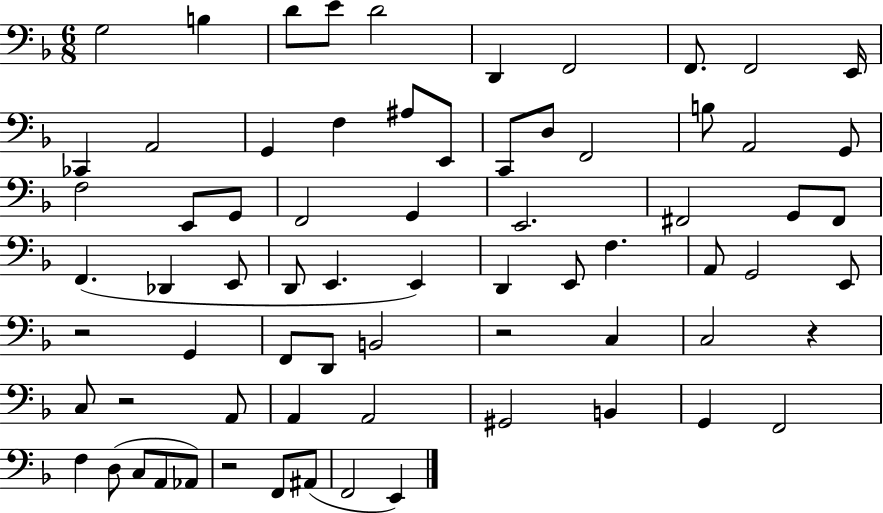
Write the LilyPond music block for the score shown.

{
  \clef bass
  \numericTimeSignature
  \time 6/8
  \key f \major
  g2 b4 | d'8 e'8 d'2 | d,4 f,2 | f,8. f,2 e,16 | \break ces,4 a,2 | g,4 f4 ais8 e,8 | c,8 d8 f,2 | b8 a,2 g,8 | \break f2 e,8 g,8 | f,2 g,4 | e,2. | fis,2 g,8 fis,8 | \break f,4.( des,4 e,8 | d,8 e,4. e,4) | d,4 e,8 f4. | a,8 g,2 e,8 | \break r2 g,4 | f,8 d,8 b,2 | r2 c4 | c2 r4 | \break c8 r2 a,8 | a,4 a,2 | gis,2 b,4 | g,4 f,2 | \break f4 d8( c8 a,8 aes,8) | r2 f,8 ais,8( | f,2 e,4) | \bar "|."
}